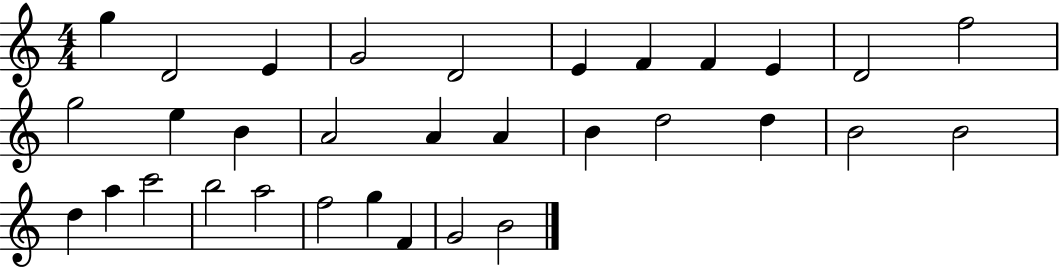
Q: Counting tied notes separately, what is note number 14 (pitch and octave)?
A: B4